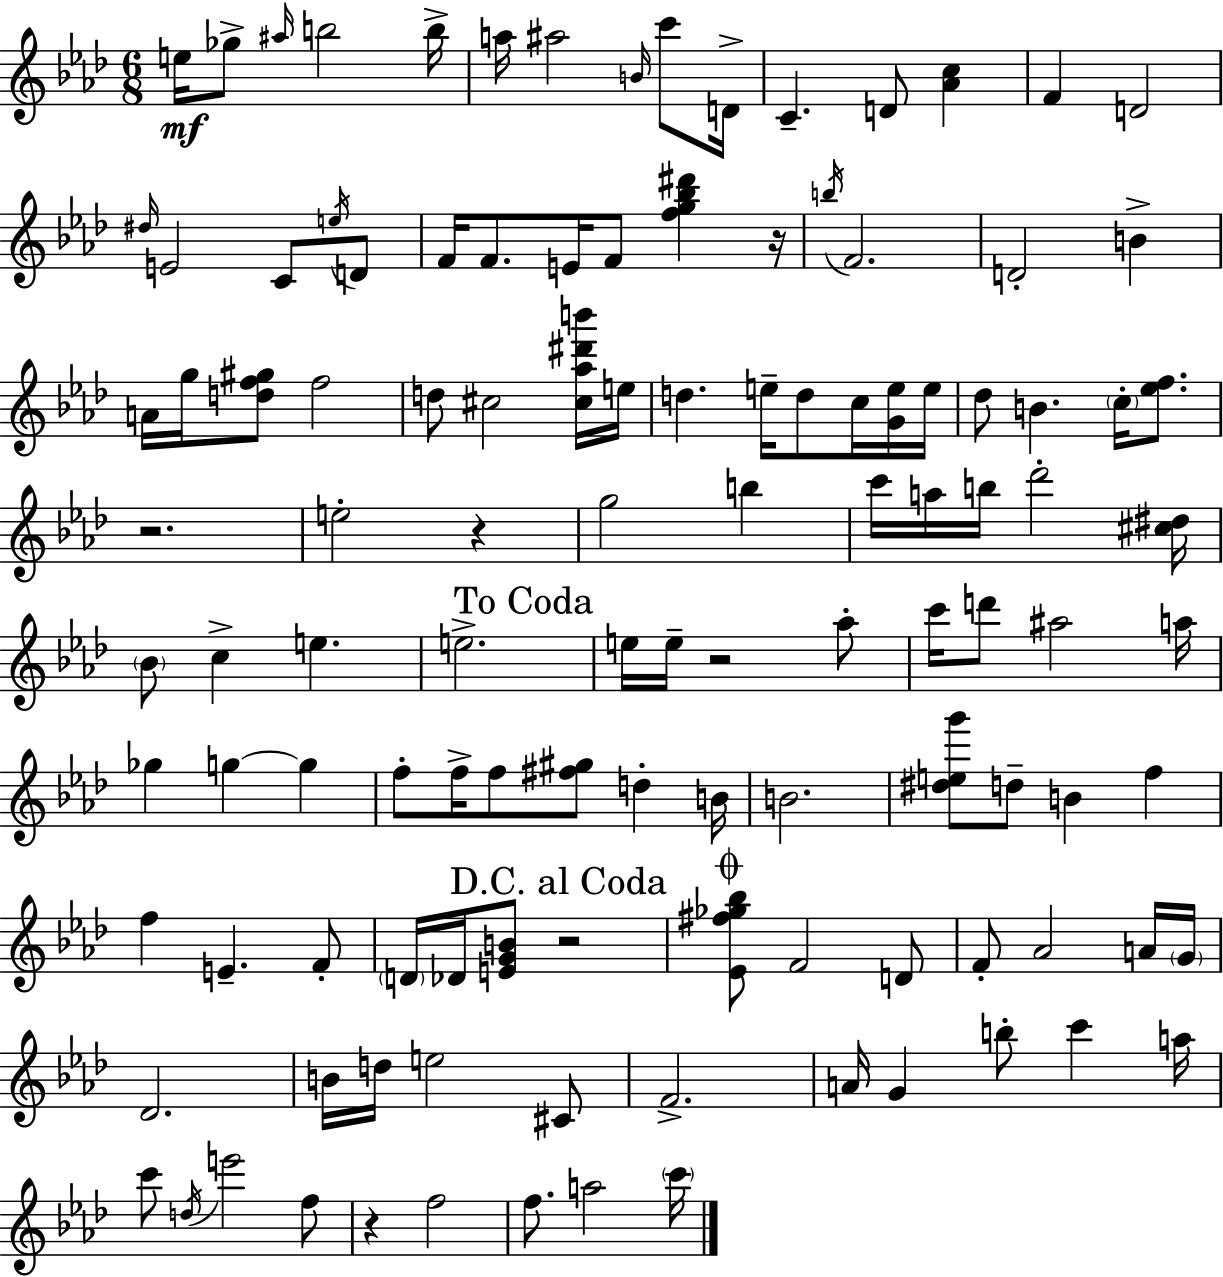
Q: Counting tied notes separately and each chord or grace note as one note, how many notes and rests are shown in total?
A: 118